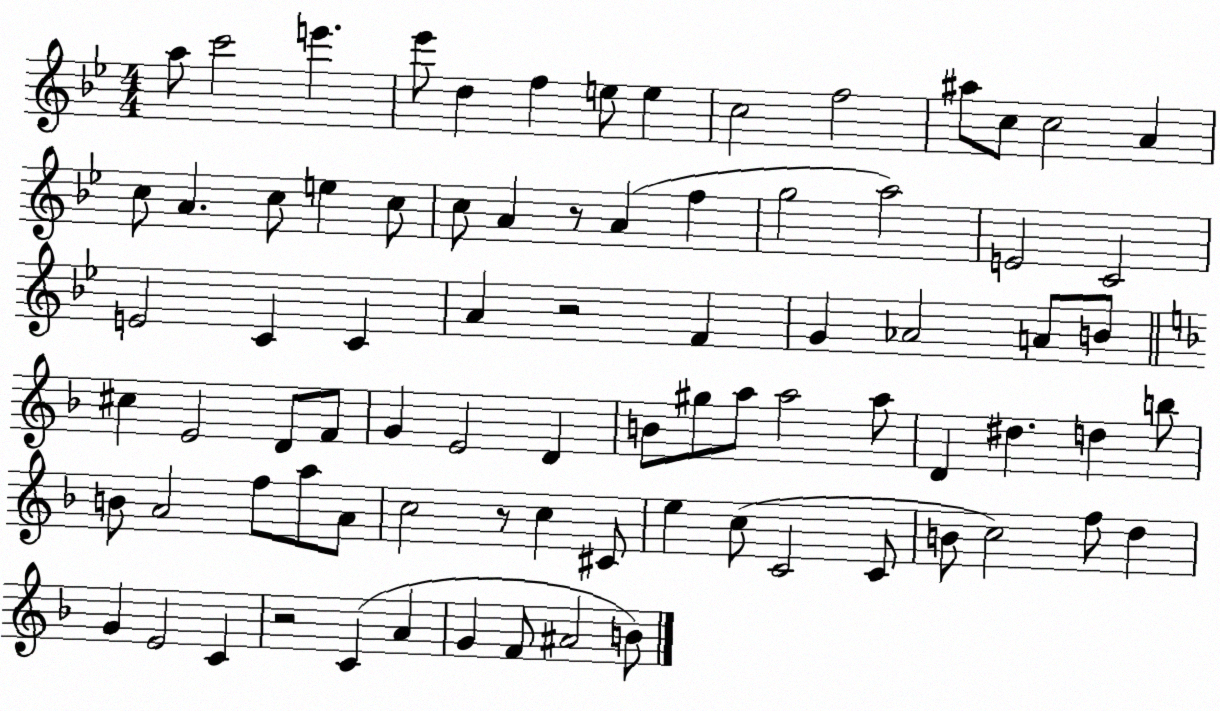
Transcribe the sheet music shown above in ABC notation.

X:1
T:
M:4/4
L:1/8
K:Bb
a c'4 =e'3 | e' d2 f2 =e =e2 | c4 f4 | ^a c c4 =A2 |
c A3 c =e2 c | c A2 z (A2 f2 | g4 a4) | =E4 C4 |
=E4 C2 C2 | A2 z4 F2 | G2 _A4 =A =B ||
K:F
^c2 E4 D F | G2 E4 D2 | =B ^g a a4 a | D2 ^d3 =d2 =b |
=B A4 f a A | c4 z c2 ^C | e2 (c C4 C | =B c4) f d2 |
G2 E4 C2 | z4 (C2 A2 | G2 F ^A4 =B) |]